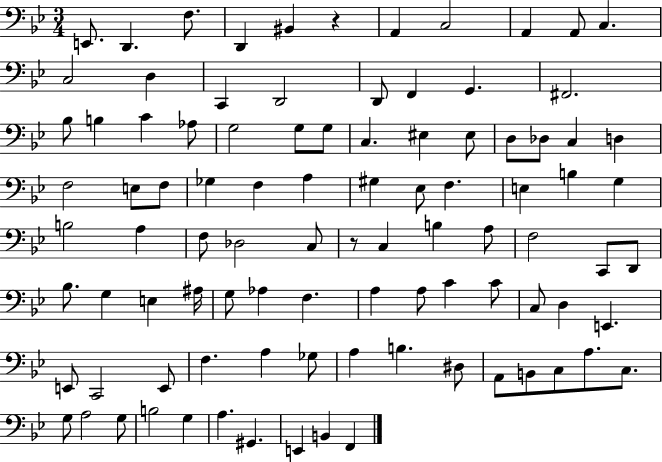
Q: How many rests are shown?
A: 2